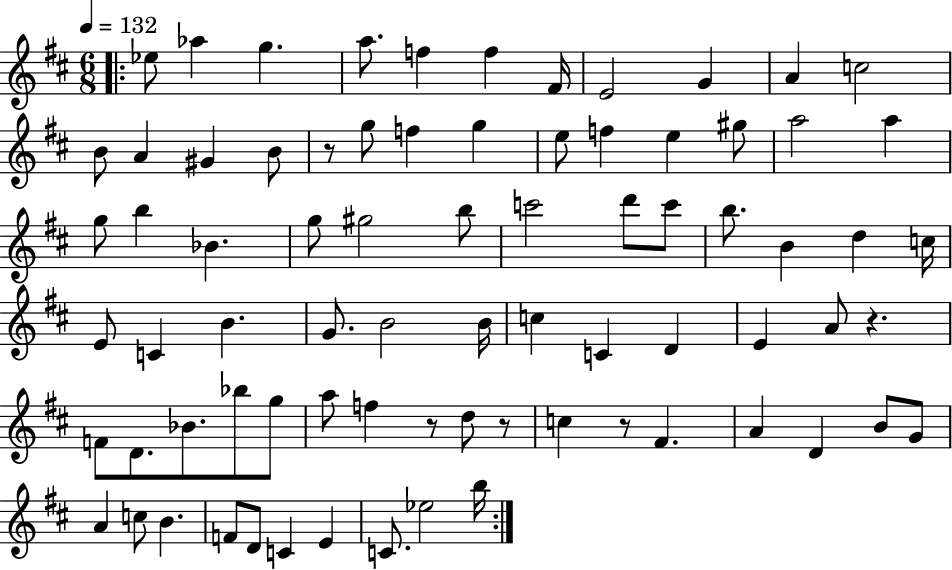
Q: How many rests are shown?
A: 5